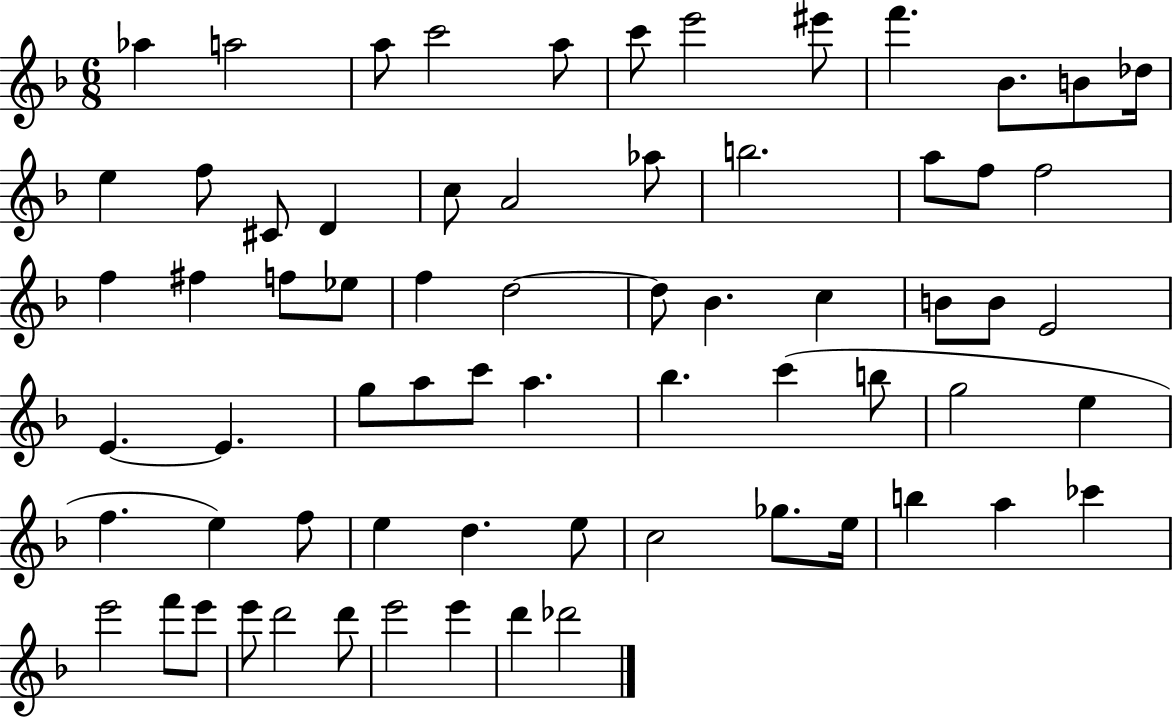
X:1
T:
M:6/8
L:1/8
K:F
_a2 =a4 | a c'4 a | c' e'4 ^e' | f'3 B3/2 =B _d/2 |
e2 f ^C D2 | c A4 _a | =b6 | a f f4 |
f2 ^f2 =f _e | f2 d4- | d B3 c2 | =B =B E4 |
E3- E3 | g a c' a3 | b3 (c'2 =b | g4 e2 |
f3 e2) f | e2 d3 e | c4 _g3/2 e/2 | =b2 a2 _c'2 |
e'4 f' e' | e' d'4 d' | e'4 e'2 | d'2 _d'4 |]